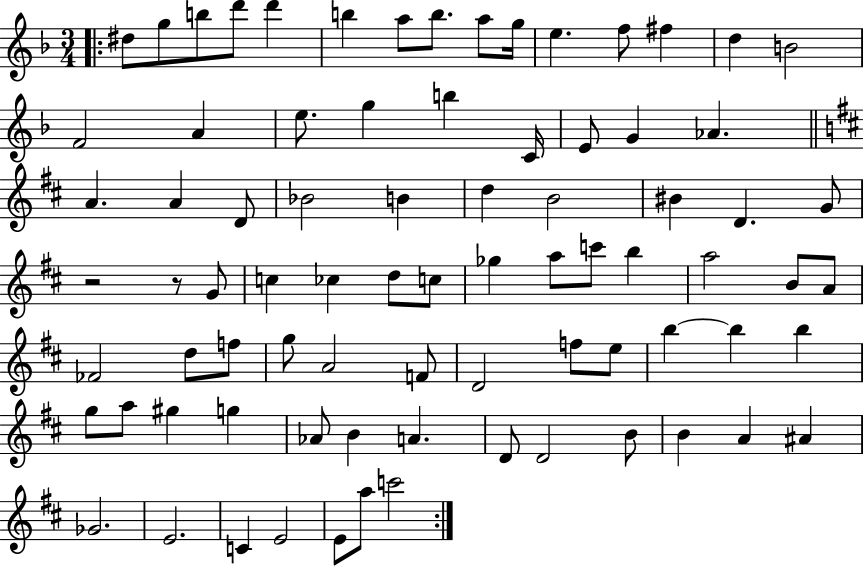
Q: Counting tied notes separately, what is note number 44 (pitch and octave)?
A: A5